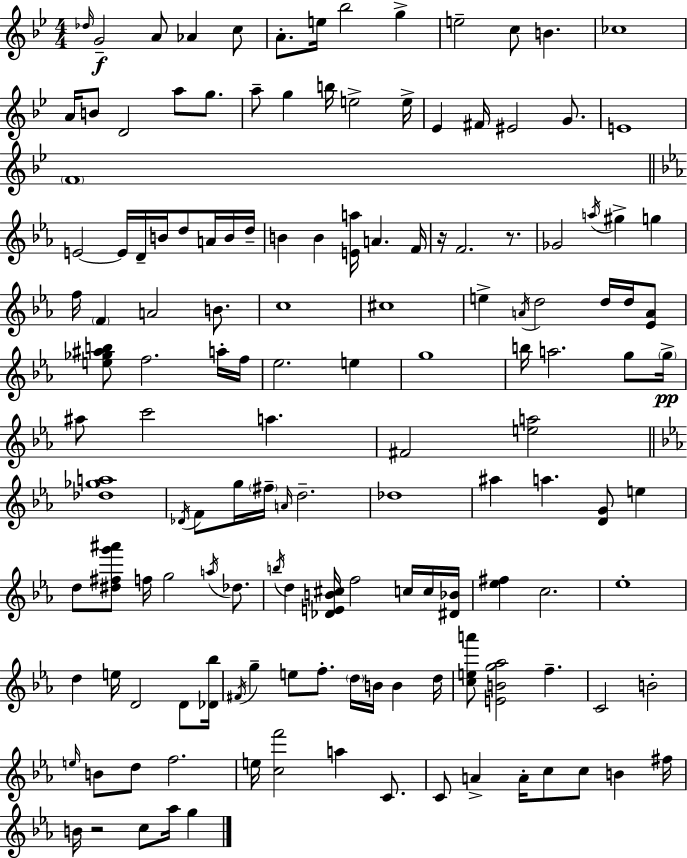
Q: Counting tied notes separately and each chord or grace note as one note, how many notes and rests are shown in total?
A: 143